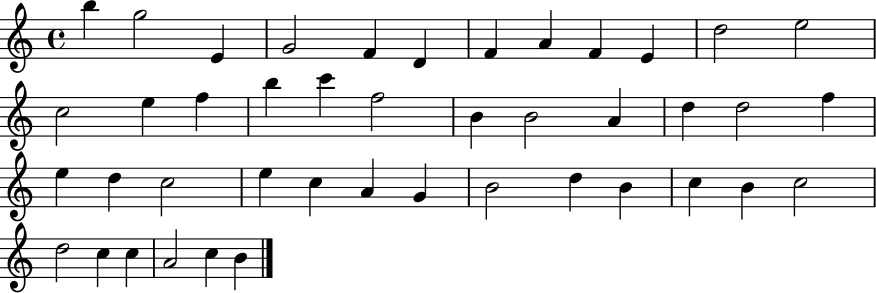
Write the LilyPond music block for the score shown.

{
  \clef treble
  \time 4/4
  \defaultTimeSignature
  \key c \major
  b''4 g''2 e'4 | g'2 f'4 d'4 | f'4 a'4 f'4 e'4 | d''2 e''2 | \break c''2 e''4 f''4 | b''4 c'''4 f''2 | b'4 b'2 a'4 | d''4 d''2 f''4 | \break e''4 d''4 c''2 | e''4 c''4 a'4 g'4 | b'2 d''4 b'4 | c''4 b'4 c''2 | \break d''2 c''4 c''4 | a'2 c''4 b'4 | \bar "|."
}